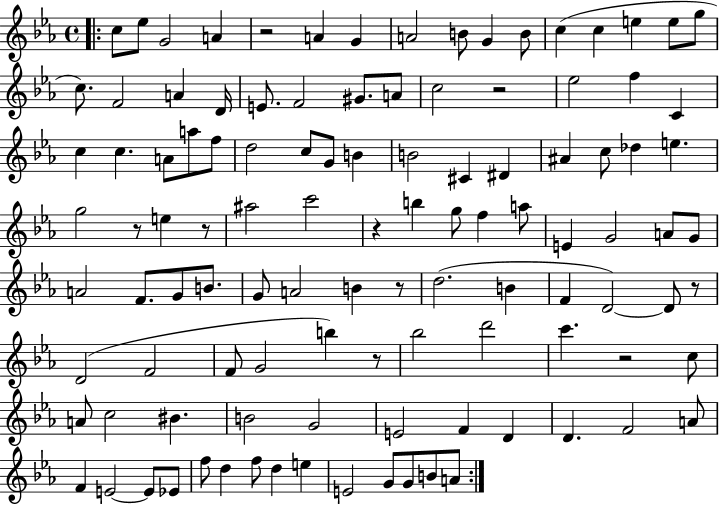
{
  \clef treble
  \time 4/4
  \defaultTimeSignature
  \key ees \major
  \repeat volta 2 { \bar ".|:" c''8 ees''8 g'2 a'4 | r2 a'4 g'4 | a'2 b'8 g'4 b'8 | c''4( c''4 e''4 e''8 g''8 | \break c''8.) f'2 a'4 d'16 | e'8. f'2 gis'8. a'8 | c''2 r2 | ees''2 f''4 c'4 | \break c''4 c''4. a'8 a''8 f''8 | d''2 c''8 g'8 b'4 | b'2 cis'4 dis'4 | ais'4 c''8 des''4 e''4. | \break g''2 r8 e''4 r8 | ais''2 c'''2 | r4 b''4 g''8 f''4 a''8 | e'4 g'2 a'8 g'8 | \break a'2 f'8. g'8 b'8. | g'8 a'2 b'4 r8 | d''2.( b'4 | f'4 d'2~) d'8 r8 | \break d'2( f'2 | f'8 g'2 b''4) r8 | bes''2 d'''2 | c'''4. r2 c''8 | \break a'8 c''2 bis'4. | b'2 g'2 | e'2 f'4 d'4 | d'4. f'2 a'8 | \break f'4 e'2~ e'8 ees'8 | f''8 d''4 f''8 d''4 e''4 | e'2 g'8 g'8 b'8 a'8 | }
}